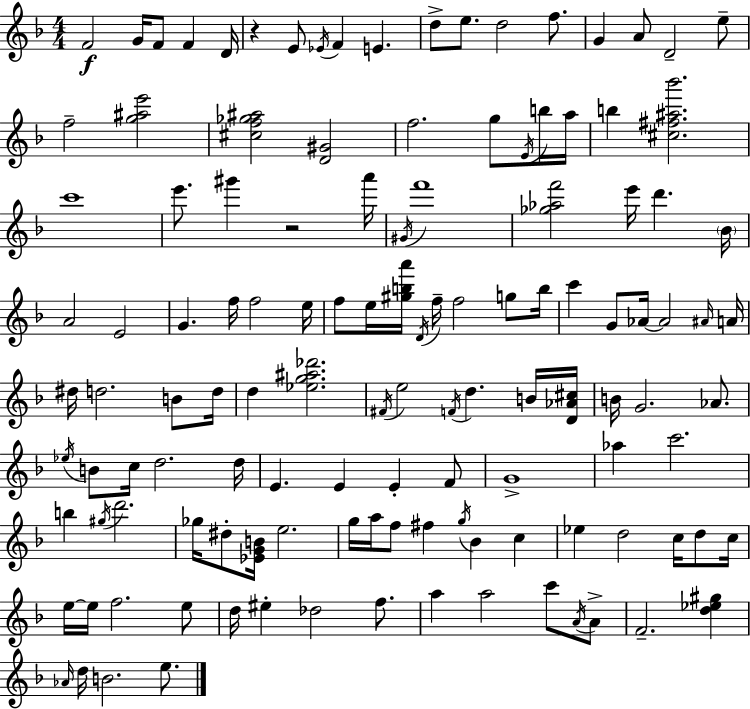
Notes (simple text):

F4/h G4/s F4/e F4/q D4/s R/q E4/e {Eb4/s} F4/q E4/q. D5/e E5/e. D5/h F5/e. G4/q A4/e D4/h E5/e F5/h [G5,A#5,E6]/h [C#5,F5,Gb5,A#5]/h [D4,G#4]/h F5/h. G5/e {E4/s} B5/s A5/s B5/q [C#5,F#5,A#5,Bb6]/h. C6/w E6/e. G#6/q R/h A6/s {G#4/s} F6/w [Gb5,Ab5,F6]/h E6/s D6/q. Bb4/s A4/h E4/h G4/q. F5/s F5/h E5/s F5/e E5/s [G#5,B5,A6]/s {D4/s} F5/s F5/h G5/e B5/s C6/q G4/e Ab4/s Ab4/h {A#4/s} A4/s D#5/s D5/h. B4/e D5/s D5/q [Eb5,G5,A#5,Db6]/h. {F#4/s} E5/h {F4/s} D5/q. B4/s [D4,Ab4,C#5]/s B4/s G4/h. Ab4/e. {Eb5/s} B4/e C5/s D5/h. D5/s E4/q. E4/q E4/q F4/e G4/w Ab5/q C6/h. B5/q {G#5/s} D6/h. Gb5/s D#5/e [Eb4,G4,B4]/s E5/h. G5/s A5/s F5/e F#5/q {G5/s} Bb4/q C5/q Eb5/q D5/h C5/s D5/e C5/s E5/s E5/s F5/h. E5/e D5/s E#5/q Db5/h F5/e. A5/q A5/h C6/e {A4/s} A4/e F4/h. [D5,Eb5,G#5]/q {Ab4/s} D5/s B4/h. E5/e.